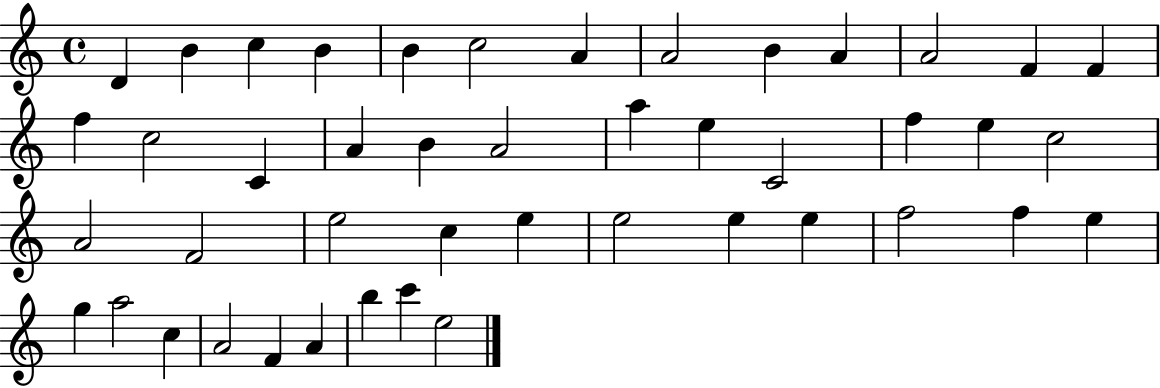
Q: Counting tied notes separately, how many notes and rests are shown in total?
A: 45